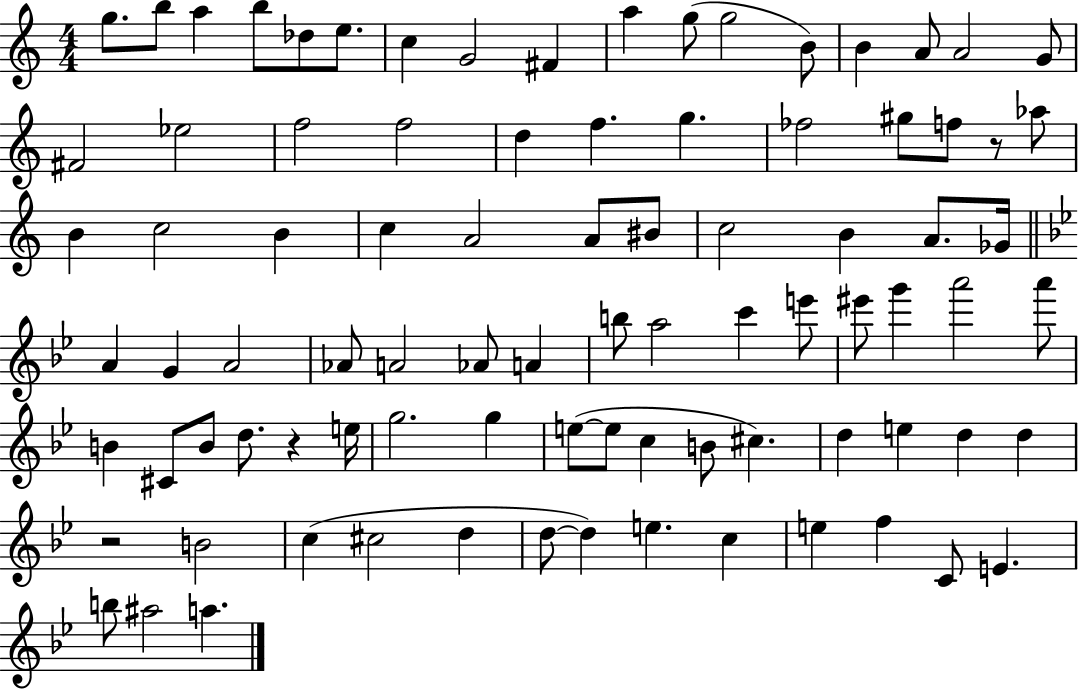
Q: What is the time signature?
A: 4/4